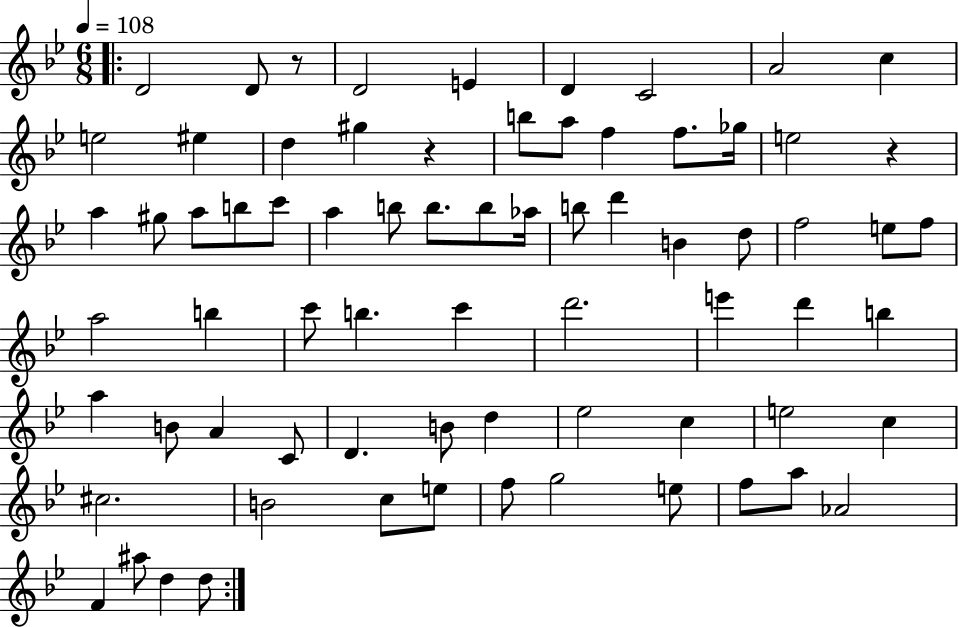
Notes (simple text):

D4/h D4/e R/e D4/h E4/q D4/q C4/h A4/h C5/q E5/h E#5/q D5/q G#5/q R/q B5/e A5/e F5/q F5/e. Gb5/s E5/h R/q A5/q G#5/e A5/e B5/e C6/e A5/q B5/e B5/e. B5/e Ab5/s B5/e D6/q B4/q D5/e F5/h E5/e F5/e A5/h B5/q C6/e B5/q. C6/q D6/h. E6/q D6/q B5/q A5/q B4/e A4/q C4/e D4/q. B4/e D5/q Eb5/h C5/q E5/h C5/q C#5/h. B4/h C5/e E5/e F5/e G5/h E5/e F5/e A5/e Ab4/h F4/q A#5/e D5/q D5/e